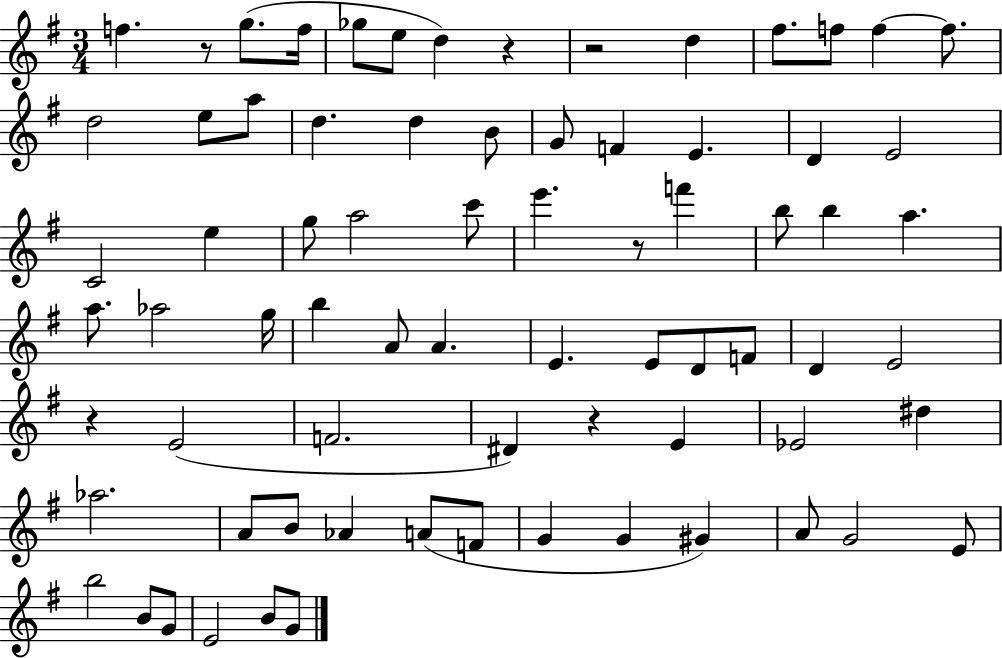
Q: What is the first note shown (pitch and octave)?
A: F5